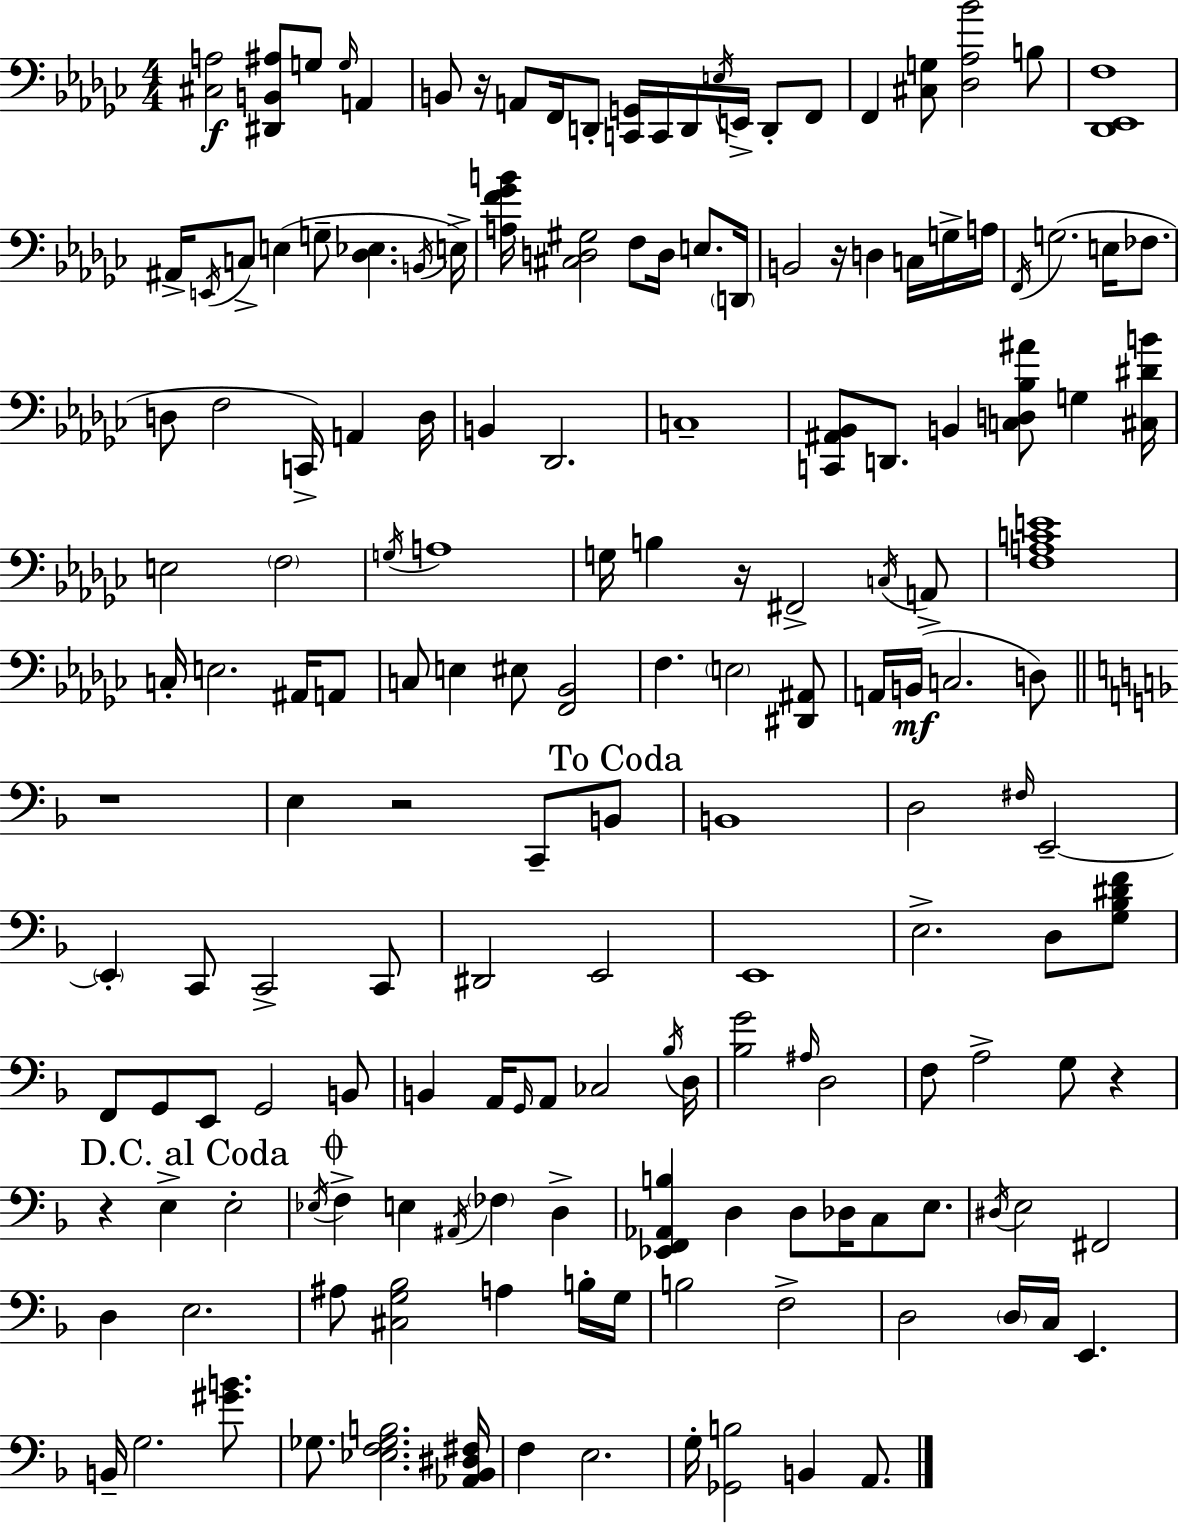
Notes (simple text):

[C#3,A3]/h [D#2,B2,A#3]/e G3/e {G3/s} A2/q B2/e R/s A2/e F2/s D2/e [C2,G2]/s C2/s D2/s {E3/s} E2/s D2/e F2/e F2/q [C#3,G3]/e [Db3,Ab3,Bb4]/h B3/e [Db2,Eb2,F3]/w A#2/s {E2/s} C3/e E3/q G3/e [Db3,Eb3]/q. {B2/s} E3/s [A3,F4,Gb4,B4]/s [C#3,D3,G#3]/h F3/e D3/s E3/e. D2/s B2/h R/s D3/q C3/s G3/s A3/s {F2/s} G3/h. E3/s Fb3/e. D3/e F3/h C2/s A2/q D3/s B2/q Db2/h. C3/w [C2,A#2,Bb2]/e D2/e. B2/q [C3,D3,Bb3,A#4]/e G3/q [C#3,D#4,B4]/s E3/h F3/h {G3/s} A3/w G3/s B3/q R/s F#2/h {C3/s} A2/e [F3,A3,C4,E4]/w C3/s E3/h. A#2/s A2/e C3/e E3/q E#3/e [F2,Bb2]/h F3/q. E3/h [D#2,A#2]/e A2/s B2/s C3/h. D3/e R/w E3/q R/h C2/e B2/e B2/w D3/h {F#3/s} E2/h E2/q C2/e C2/h C2/e D#2/h E2/h E2/w E3/h. D3/e [G3,Bb3,D#4,F4]/e F2/e G2/e E2/e G2/h B2/e B2/q A2/s {G2/s} A2/e Cb3/h {Bb3/s} D3/s [Bb3,G4]/h {A#3/s} D3/h F3/e A3/h G3/e R/q R/q E3/q E3/h {Eb3/s} F3/q E3/q {A#2/s} Fb3/q D3/q [Eb2,F2,Ab2,B3]/q D3/q D3/e Db3/s C3/e E3/e. {D#3/s} E3/h F#2/h D3/q E3/h. A#3/e [C#3,G3,Bb3]/h A3/q B3/s G3/s B3/h F3/h D3/h D3/s C3/s E2/q. B2/s G3/h. [G#4,B4]/e. Gb3/e. [Eb3,F3,Gb3,B3]/h. [Ab2,Bb2,D#3,F#3]/s F3/q E3/h. G3/s [Gb2,B3]/h B2/q A2/e.